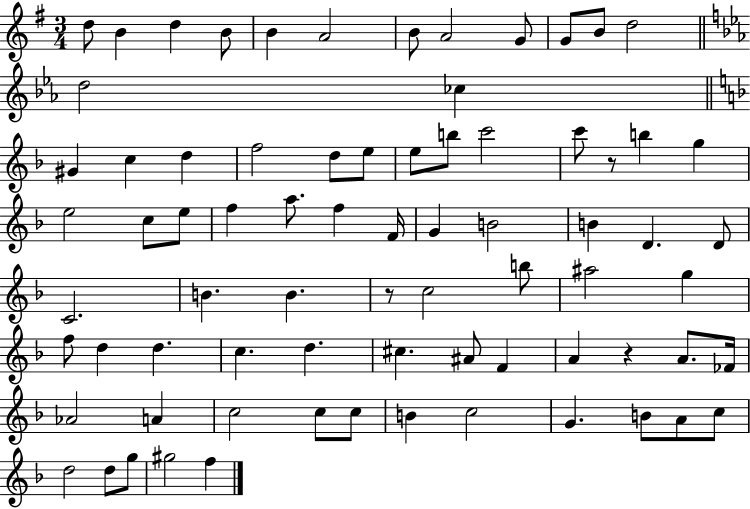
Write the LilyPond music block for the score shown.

{
  \clef treble
  \numericTimeSignature
  \time 3/4
  \key g \major
  d''8 b'4 d''4 b'8 | b'4 a'2 | b'8 a'2 g'8 | g'8 b'8 d''2 | \break \bar "||" \break \key c \minor d''2 ces''4 | \bar "||" \break \key f \major gis'4 c''4 d''4 | f''2 d''8 e''8 | e''8 b''8 c'''2 | c'''8 r8 b''4 g''4 | \break e''2 c''8 e''8 | f''4 a''8. f''4 f'16 | g'4 b'2 | b'4 d'4. d'8 | \break c'2. | b'4. b'4. | r8 c''2 b''8 | ais''2 g''4 | \break f''8 d''4 d''4. | c''4. d''4. | cis''4. ais'8 f'4 | a'4 r4 a'8. fes'16 | \break aes'2 a'4 | c''2 c''8 c''8 | b'4 c''2 | g'4. b'8 a'8 c''8 | \break d''2 d''8 g''8 | gis''2 f''4 | \bar "|."
}